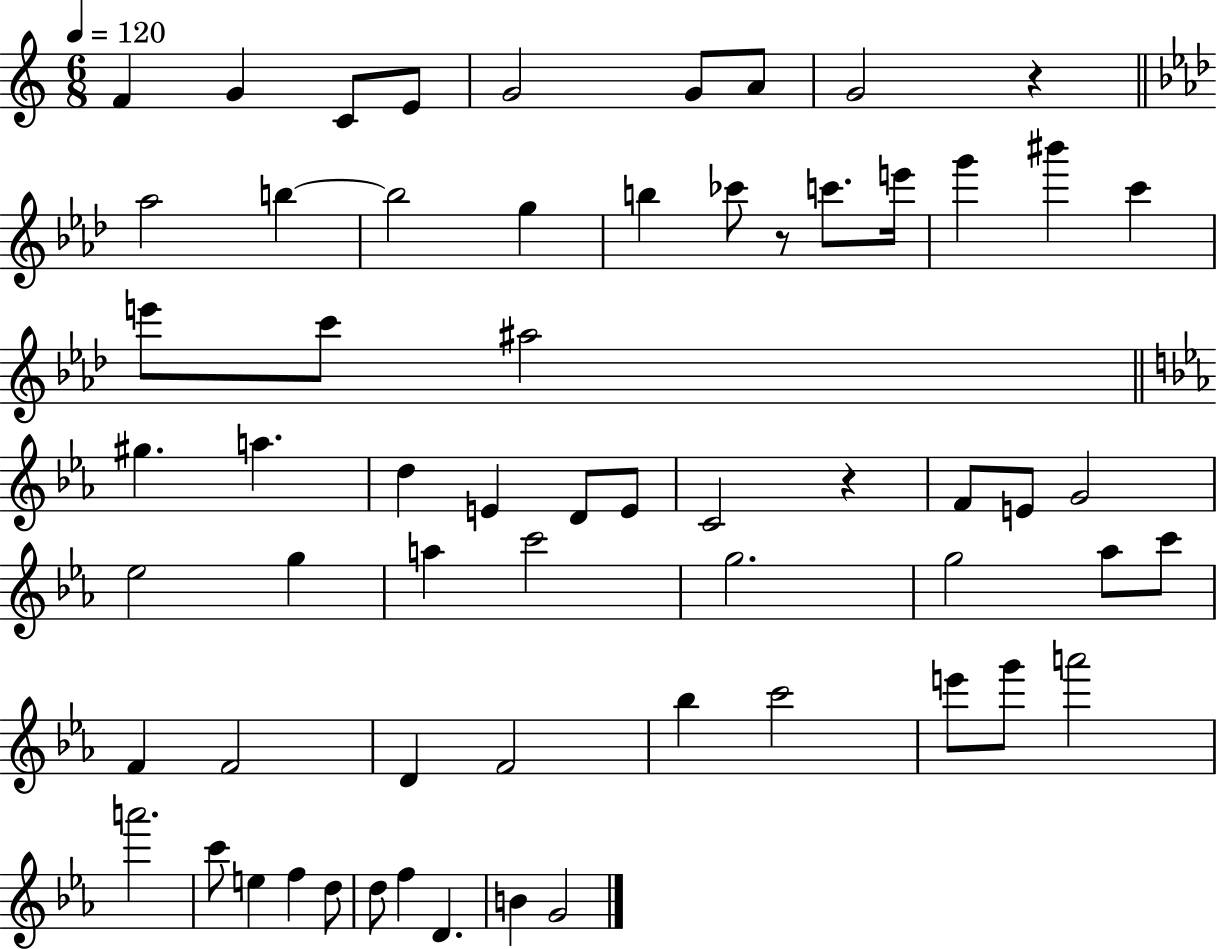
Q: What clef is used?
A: treble